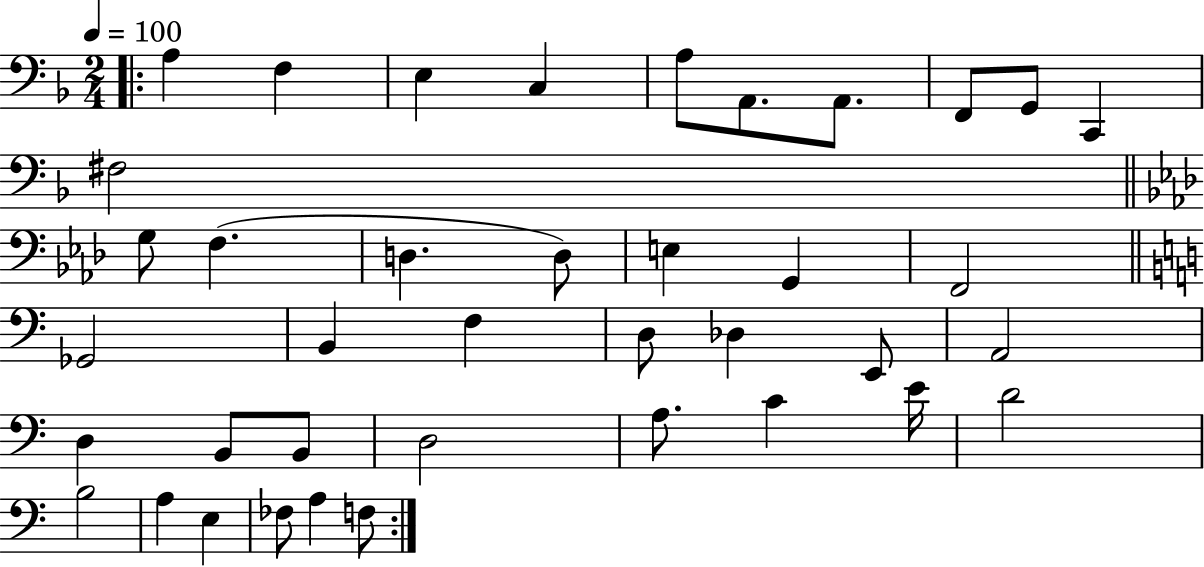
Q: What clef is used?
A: bass